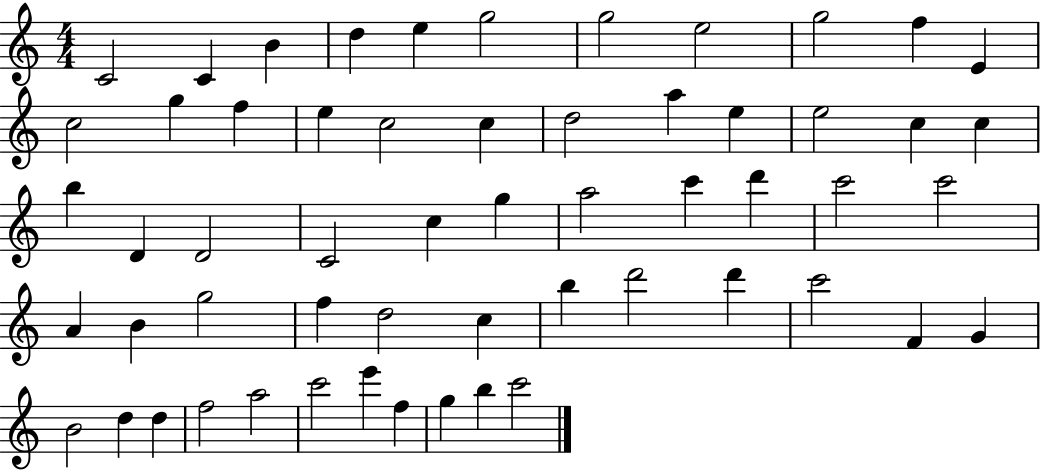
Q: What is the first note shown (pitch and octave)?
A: C4